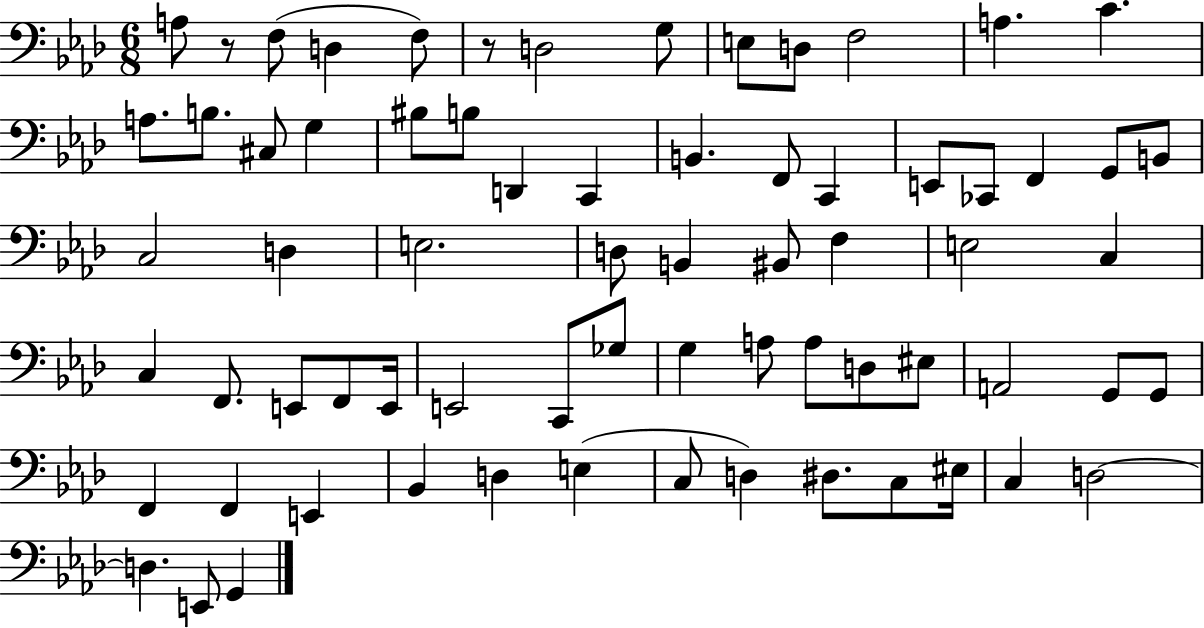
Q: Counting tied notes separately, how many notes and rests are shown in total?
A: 70